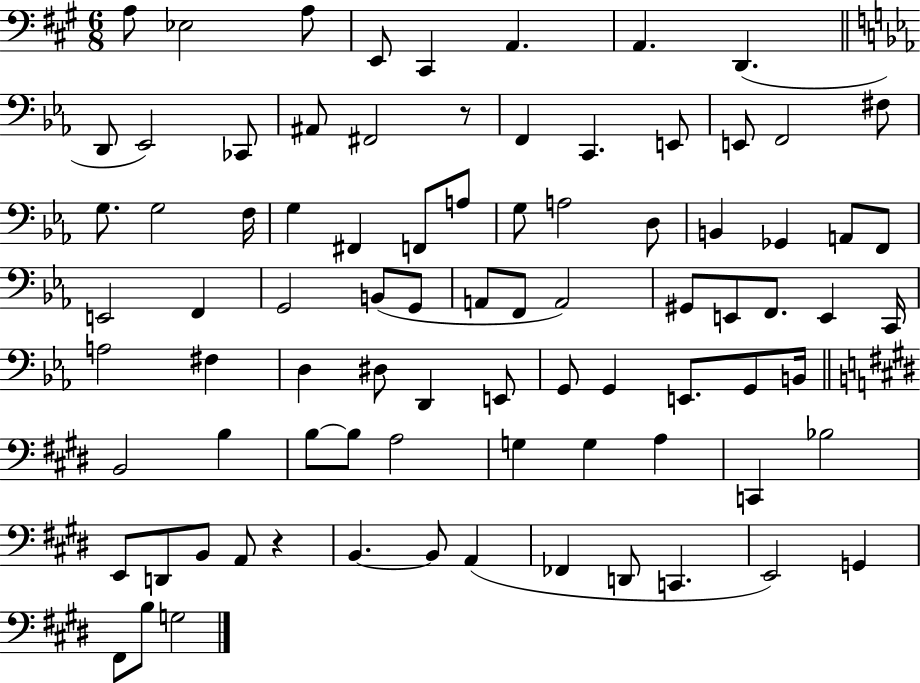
A3/e Eb3/h A3/e E2/e C#2/q A2/q. A2/q. D2/q. D2/e Eb2/h Cb2/e A#2/e F#2/h R/e F2/q C2/q. E2/e E2/e F2/h F#3/e G3/e. G3/h F3/s G3/q F#2/q F2/e A3/e G3/e A3/h D3/e B2/q Gb2/q A2/e F2/e E2/h F2/q G2/h B2/e G2/e A2/e F2/e A2/h G#2/e E2/e F2/e. E2/q C2/s A3/h F#3/q D3/q D#3/e D2/q E2/e G2/e G2/q E2/e. G2/e B2/s B2/h B3/q B3/e B3/e A3/h G3/q G3/q A3/q C2/q Bb3/h E2/e D2/e B2/e A2/e R/q B2/q. B2/e A2/q Fb2/q D2/e C2/q. E2/h G2/q F#2/e B3/e G3/h